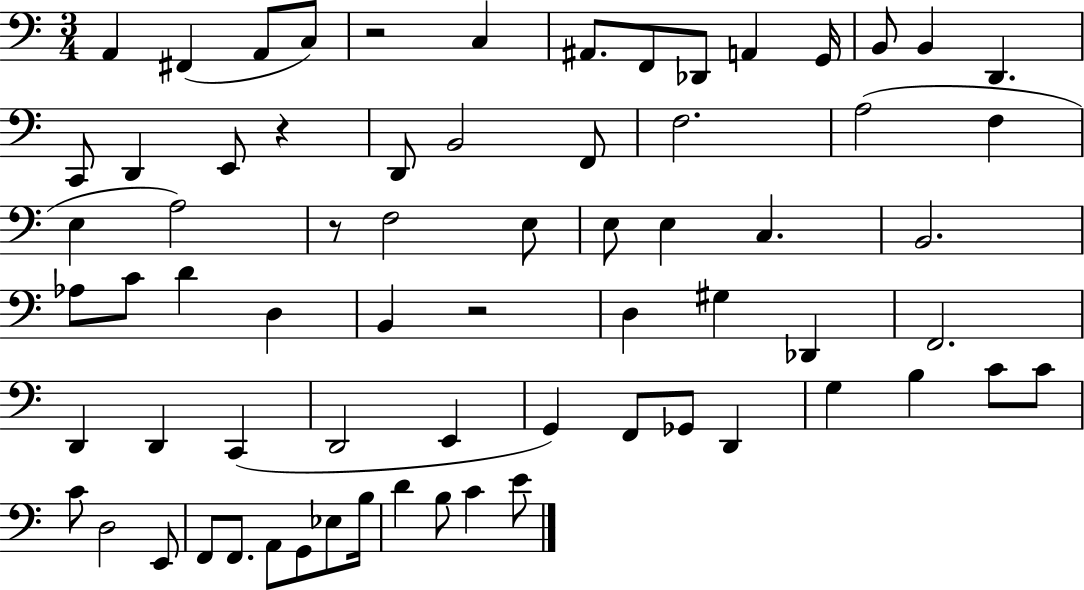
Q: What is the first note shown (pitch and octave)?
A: A2